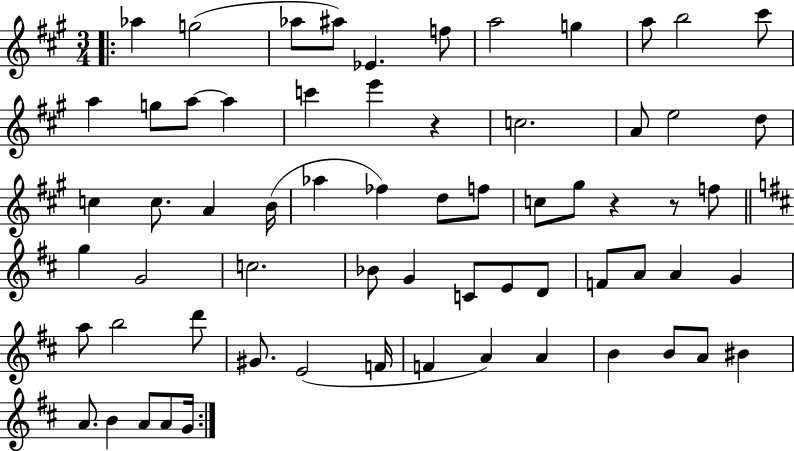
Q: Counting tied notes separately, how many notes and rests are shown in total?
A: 65